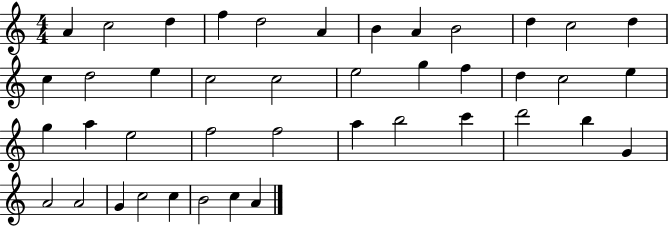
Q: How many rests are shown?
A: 0